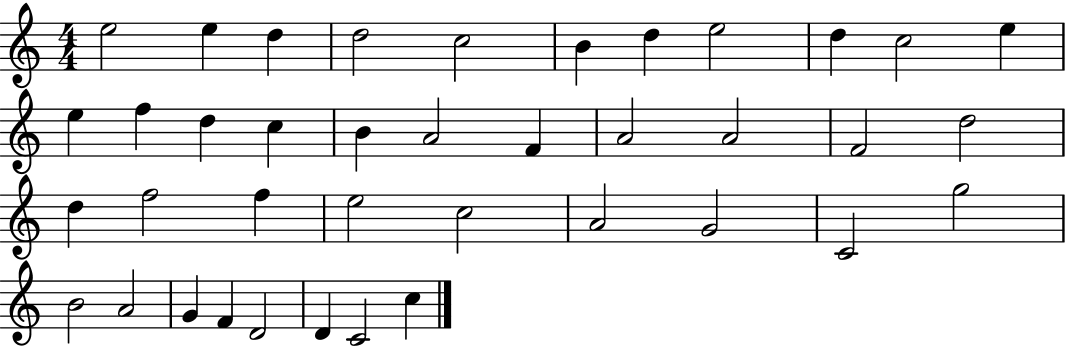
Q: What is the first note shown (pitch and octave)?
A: E5